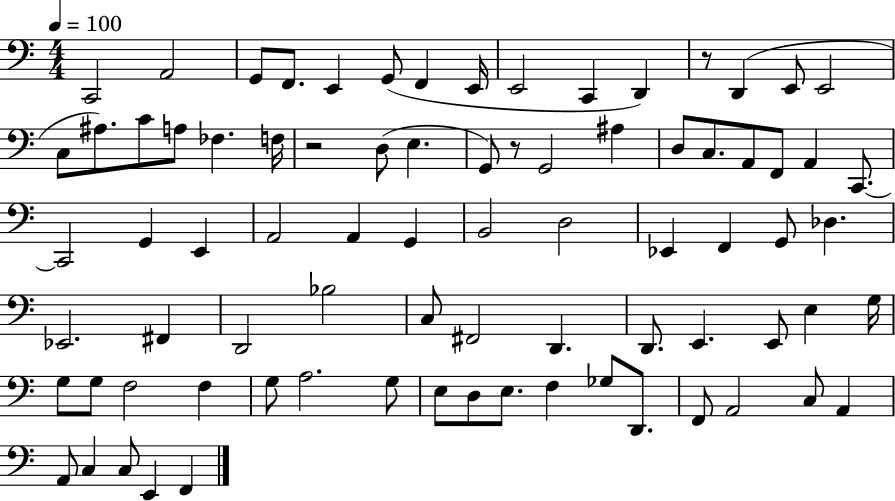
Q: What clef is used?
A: bass